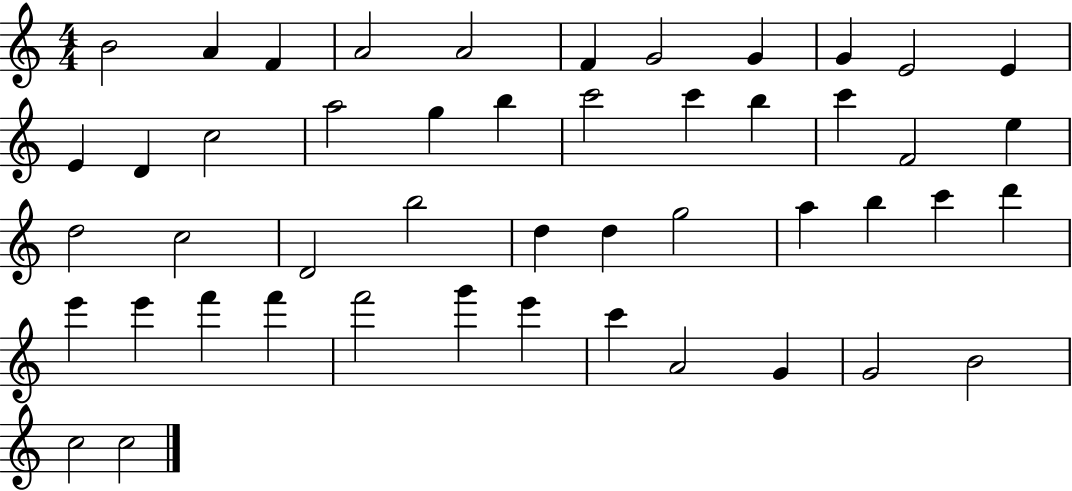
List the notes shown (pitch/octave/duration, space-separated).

B4/h A4/q F4/q A4/h A4/h F4/q G4/h G4/q G4/q E4/h E4/q E4/q D4/q C5/h A5/h G5/q B5/q C6/h C6/q B5/q C6/q F4/h E5/q D5/h C5/h D4/h B5/h D5/q D5/q G5/h A5/q B5/q C6/q D6/q E6/q E6/q F6/q F6/q F6/h G6/q E6/q C6/q A4/h G4/q G4/h B4/h C5/h C5/h